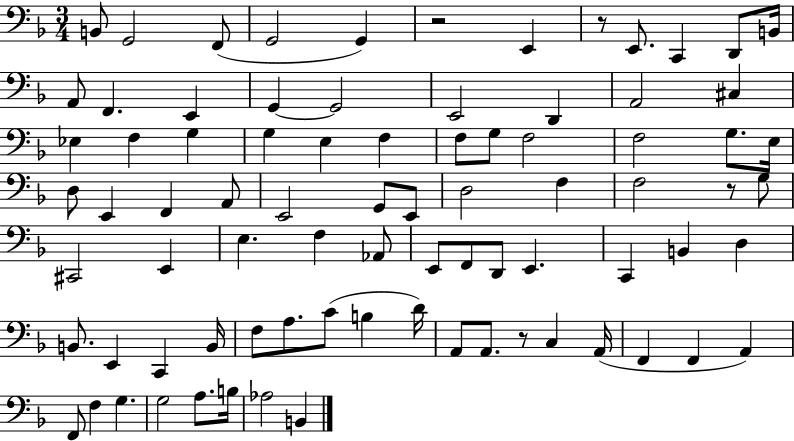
B2/e G2/h F2/e G2/h G2/q R/h E2/q R/e E2/e. C2/q D2/e B2/s A2/e F2/q. E2/q G2/q G2/h E2/h D2/q A2/h C#3/q Eb3/q F3/q G3/q G3/q E3/q F3/q F3/e G3/e F3/h F3/h G3/e. E3/s D3/e E2/q F2/q A2/e E2/h G2/e E2/e D3/h F3/q F3/h R/e G3/e C#2/h E2/q E3/q. F3/q Ab2/e E2/e F2/e D2/e E2/q. C2/q B2/q D3/q B2/e. E2/q C2/q B2/s F3/e A3/e. C4/e B3/q D4/s A2/e A2/e. R/e C3/q A2/s F2/q F2/q A2/q F2/e F3/q G3/q. G3/h A3/e. B3/s Ab3/h B2/q